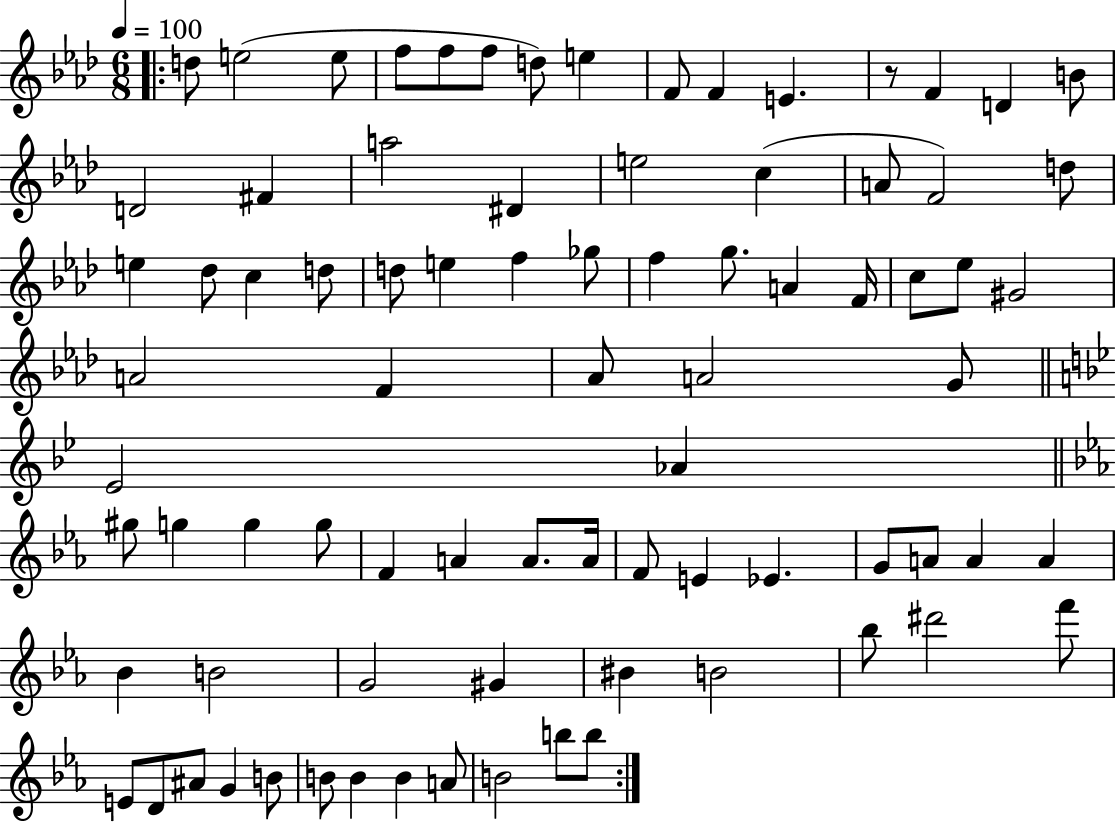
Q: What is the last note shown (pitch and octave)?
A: B5